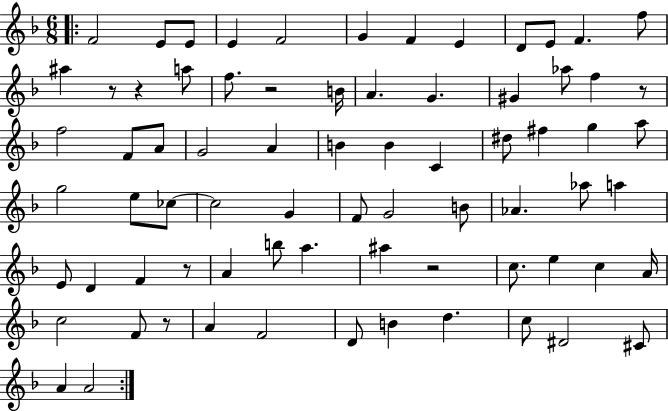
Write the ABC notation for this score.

X:1
T:
M:6/8
L:1/8
K:F
|: F4 E E | E2 F4 | G2 F2 E2 | D E F3 f |
^a2 z z2 =a | f3/2 z4 =B/2 | A3 G3 | ^G2 _a f2 z |
f4 F A | G4 A2 | =B2 =B2 C2 | ^d ^f2 g2 a |
g4 e _c- | _c4 G2 | F G4 =B | _A3 _a =a2 |
E D2 F2 z | A2 =b a3 | ^a2 z4 | c3/2 e2 c2 A/2 |
c4 F z | A2 F4 | D =B2 d3 | c ^D4 ^C |
A2 A4 :|